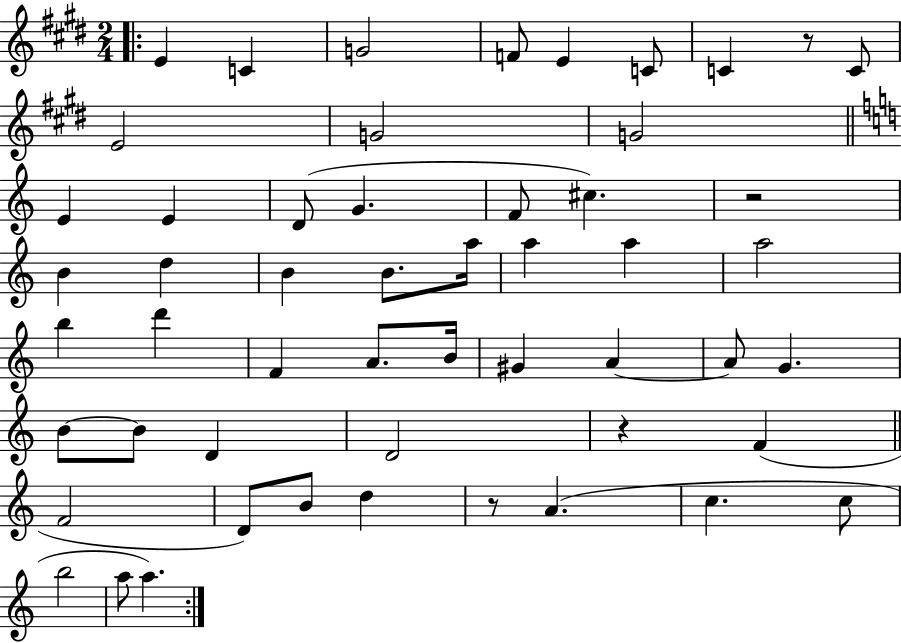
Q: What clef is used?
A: treble